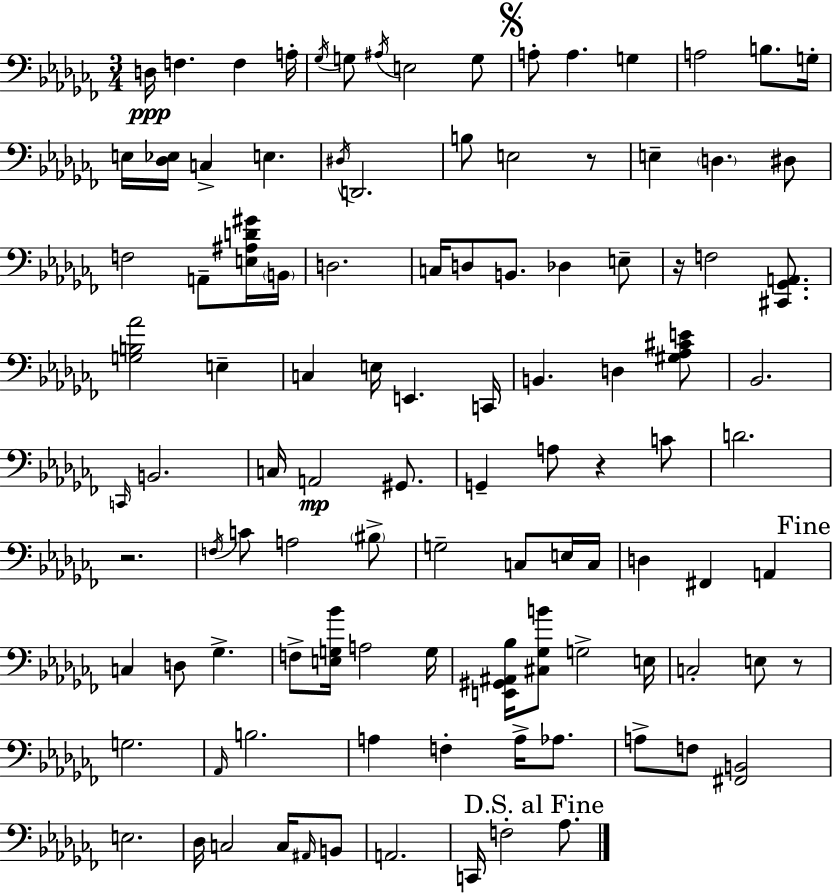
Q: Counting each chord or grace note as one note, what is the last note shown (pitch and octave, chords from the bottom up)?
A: Ab3